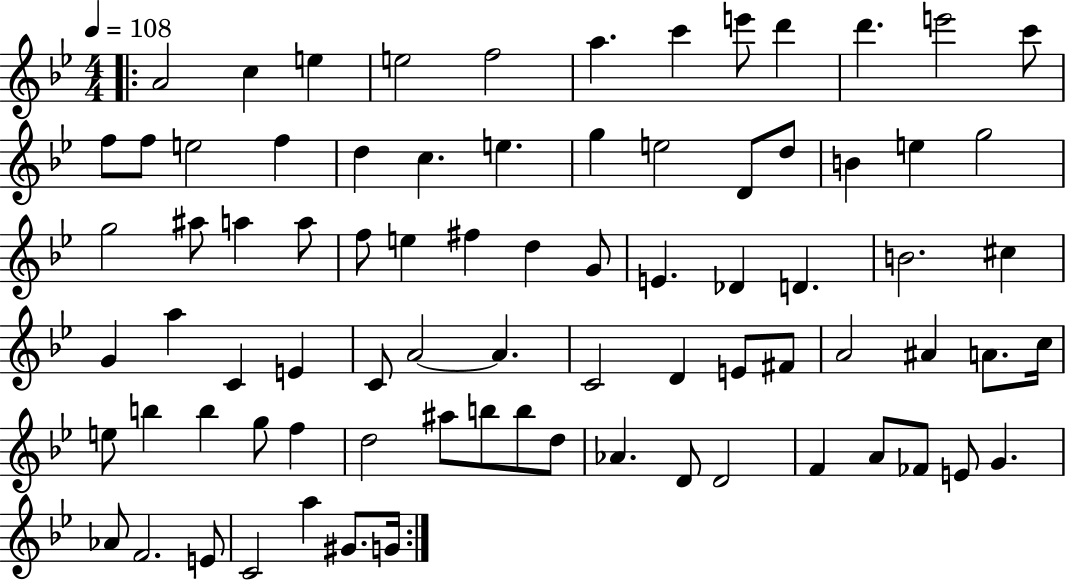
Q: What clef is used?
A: treble